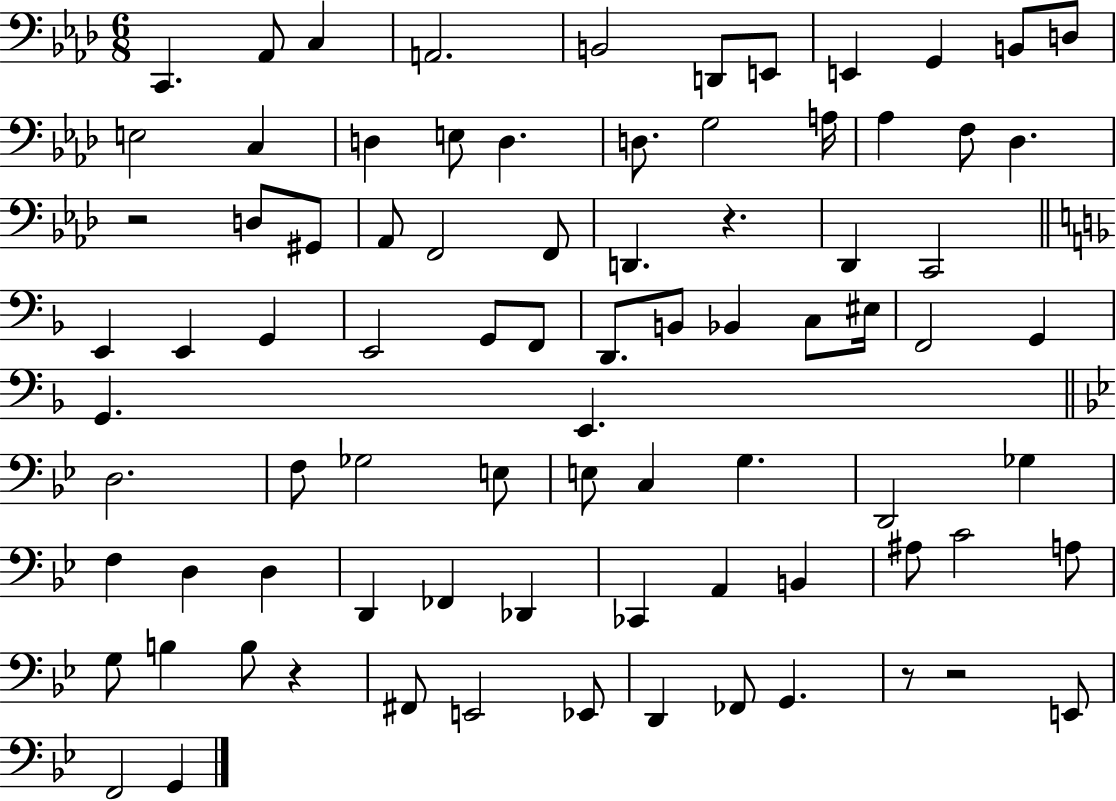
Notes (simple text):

C2/q. Ab2/e C3/q A2/h. B2/h D2/e E2/e E2/q G2/q B2/e D3/e E3/h C3/q D3/q E3/e D3/q. D3/e. G3/h A3/s Ab3/q F3/e Db3/q. R/h D3/e G#2/e Ab2/e F2/h F2/e D2/q. R/q. Db2/q C2/h E2/q E2/q G2/q E2/h G2/e F2/e D2/e. B2/e Bb2/q C3/e E#3/s F2/h G2/q G2/q. E2/q. D3/h. F3/e Gb3/h E3/e E3/e C3/q G3/q. D2/h Gb3/q F3/q D3/q D3/q D2/q Fb2/q Db2/q Cb2/q A2/q B2/q A#3/e C4/h A3/e G3/e B3/q B3/e R/q F#2/e E2/h Eb2/e D2/q Fb2/e G2/q. R/e R/h E2/e F2/h G2/q